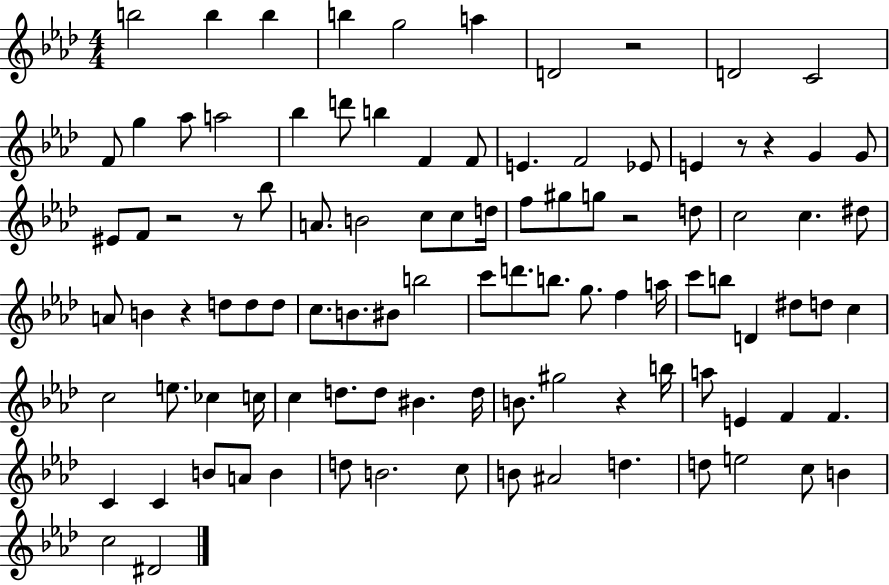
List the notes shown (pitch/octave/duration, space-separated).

B5/h B5/q B5/q B5/q G5/h A5/q D4/h R/h D4/h C4/h F4/e G5/q Ab5/e A5/h Bb5/q D6/e B5/q F4/q F4/e E4/q. F4/h Eb4/e E4/q R/e R/q G4/q G4/e E#4/e F4/e R/h R/e Bb5/e A4/e. B4/h C5/e C5/e D5/s F5/e G#5/e G5/e R/h D5/e C5/h C5/q. D#5/e A4/e B4/q R/q D5/e D5/e D5/e C5/e. B4/e. B#4/e B5/h C6/e D6/e. B5/e. G5/e. F5/q A5/s C6/e B5/e D4/q D#5/e D5/e C5/q C5/h E5/e. Cb5/q C5/s C5/q D5/e. D5/e B#4/q. D5/s B4/e. G#5/h R/q B5/s A5/e E4/q F4/q F4/q. C4/q C4/q B4/e A4/e B4/q D5/e B4/h. C5/e B4/e A#4/h D5/q. D5/e E5/h C5/e B4/q C5/h D#4/h